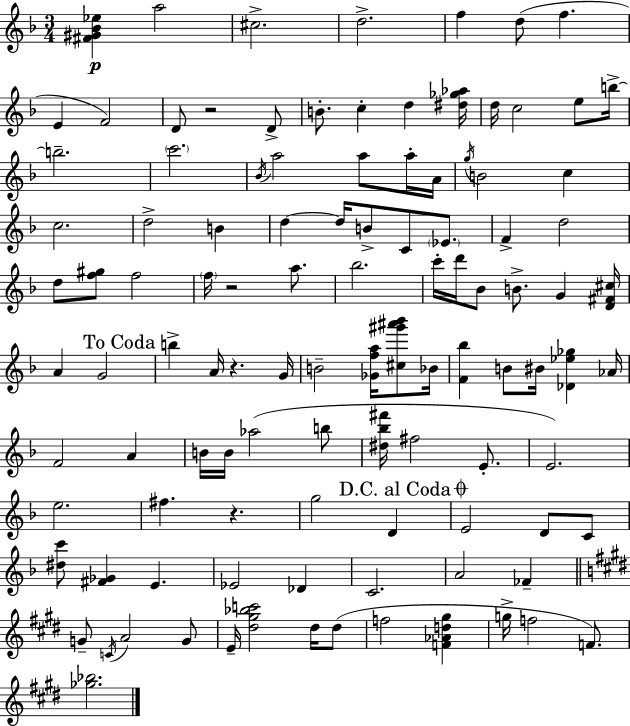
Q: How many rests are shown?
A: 4